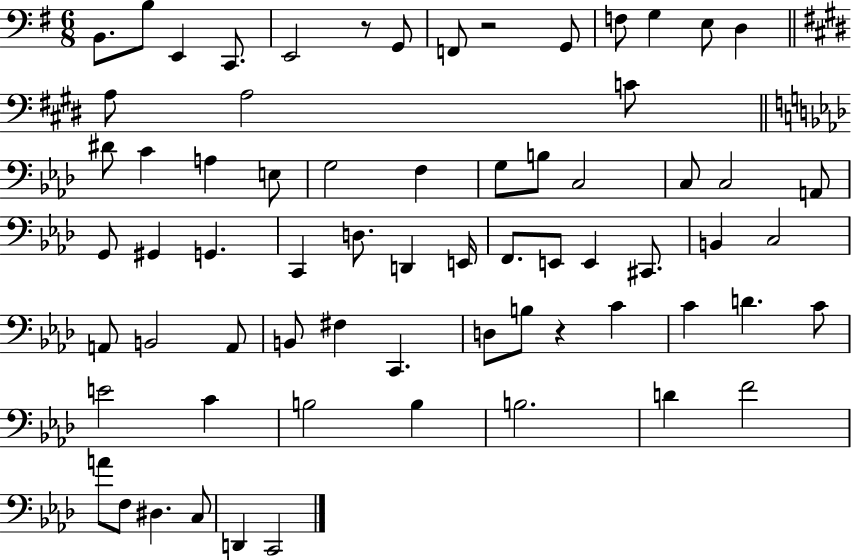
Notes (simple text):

B2/e. B3/e E2/q C2/e. E2/h R/e G2/e F2/e R/h G2/e F3/e G3/q E3/e D3/q A3/e A3/h C4/e D#4/e C4/q A3/q E3/e G3/h F3/q G3/e B3/e C3/h C3/e C3/h A2/e G2/e G#2/q G2/q. C2/q D3/e. D2/q E2/s F2/e. E2/e E2/q C#2/e. B2/q C3/h A2/e B2/h A2/e B2/e F#3/q C2/q. D3/e B3/e R/q C4/q C4/q D4/q. C4/e E4/h C4/q B3/h B3/q B3/h. D4/q F4/h A4/e F3/e D#3/q. C3/e D2/q C2/h